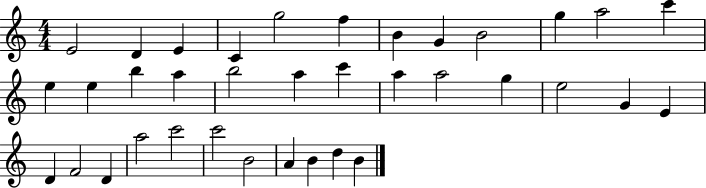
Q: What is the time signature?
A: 4/4